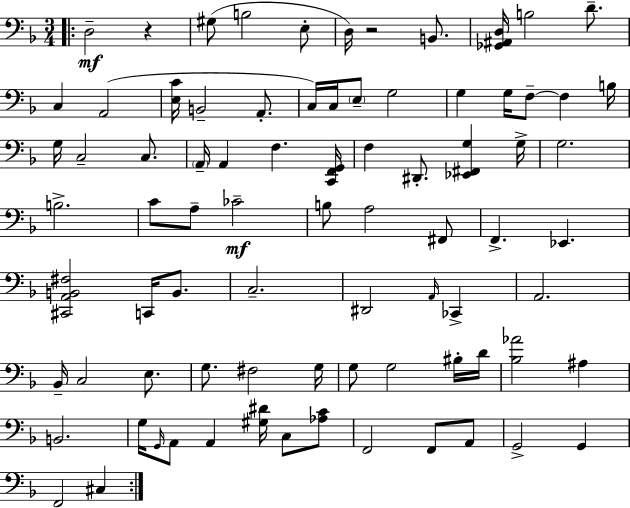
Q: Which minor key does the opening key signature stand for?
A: D minor